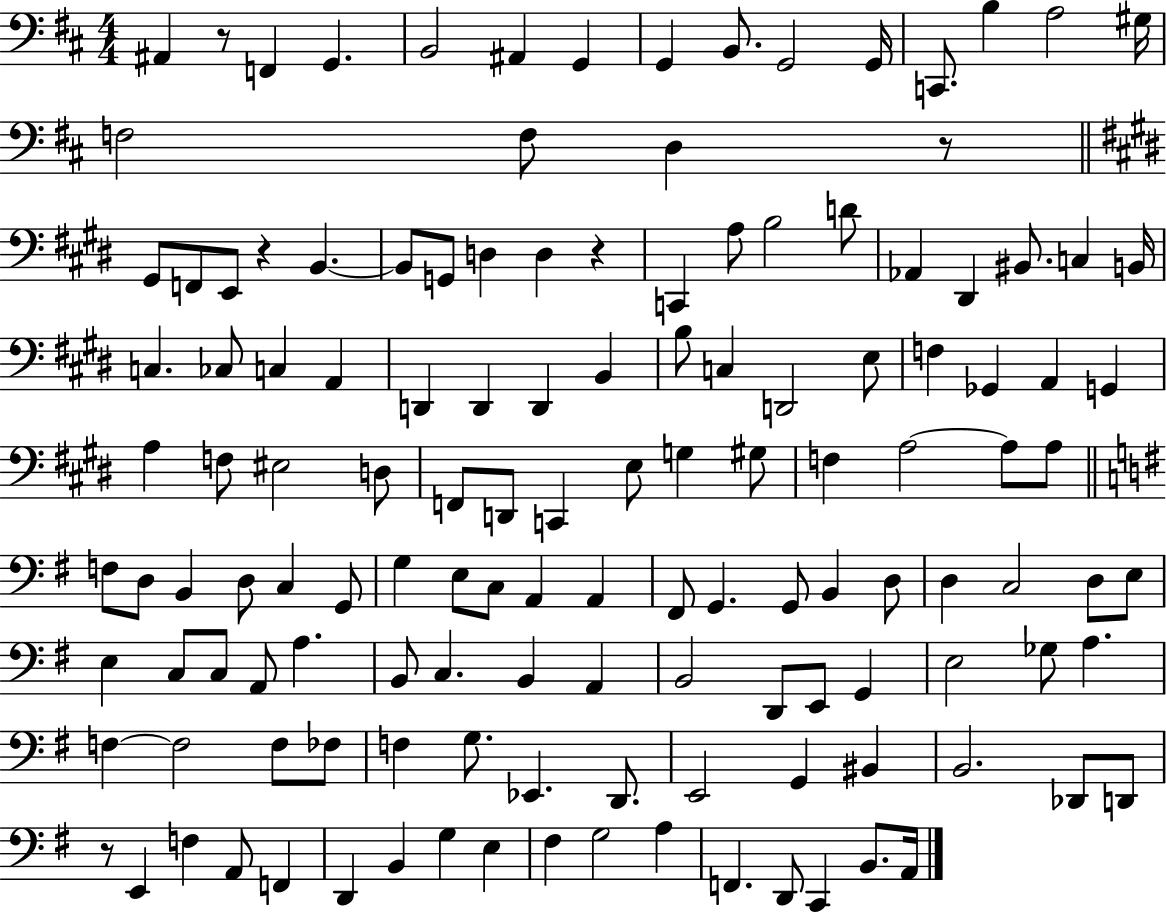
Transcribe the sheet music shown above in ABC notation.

X:1
T:
M:4/4
L:1/8
K:D clef=bass
^A,,2 z =F,,2 G,,3 | B,,4 ^A,,2 G,,2 | G,,2 B,,3/2 G,,4 G,,/2 | =C,,3/2 B,2 A,4 ^G,/2 |
=F,4 =F, D,2 z ||
K:E clef=bass
G,, =F,, E,, z2 B,,3- | B,, =G,, =D,2 =D,2 z2 | =C,,2 A, B,4 =D | _A,,2 D,,2 ^B,,3/2 =C,2 =B,,/2 |
=C,3 _C, =C,2 A,,2 | =D,,2 =D,,2 =D,,2 B,,2 | B, =C,2 =D,,4 E, | =F,2 _G,,2 A,,2 =G,,2 |
A,2 =F, ^E,4 =D, | =F,, =D,, =C,,2 E, =G,2 ^G, | =F,2 A,4- A, A, ||
K:G clef=bass
=F, D, B,,2 D, C,2 G,, | G,2 E, C, A,,2 A,,2 | F,, G,,3 G,, B,,2 D, | D,2 C,4 D, E, |
E,2 C, C, A,, A,3 | B,, C,3 B,,2 A,,2 | B,,4 D,, E,, G,,2 | E,4 _G, A,3 |
=F,2- =F,4 =F, _F, | =F,2 G,3/2 _E,,3 D,,3/2 | E,,4 G,,2 ^B,,2 | B,,6 _D,, =D,, |
z E,,2 =F,2 A,, =F,,2 | D,,2 B,,2 G,2 E,2 | F,2 G,4 A,2 | =F,,3 D,, C,,2 B,,3/2 A,,/2 |]